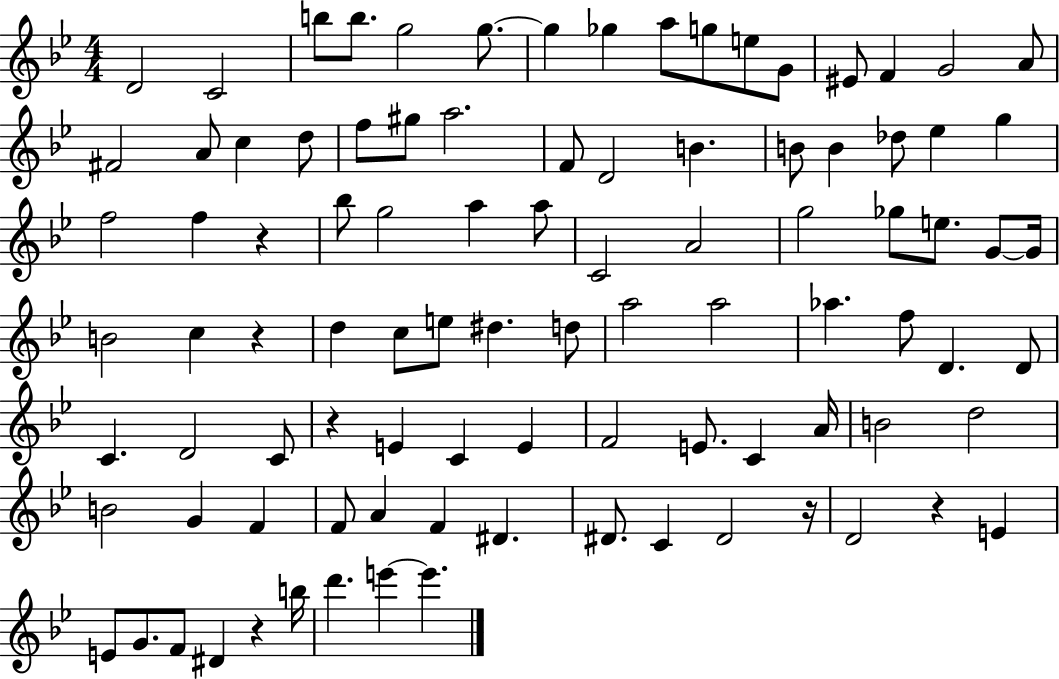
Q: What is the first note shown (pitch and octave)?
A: D4